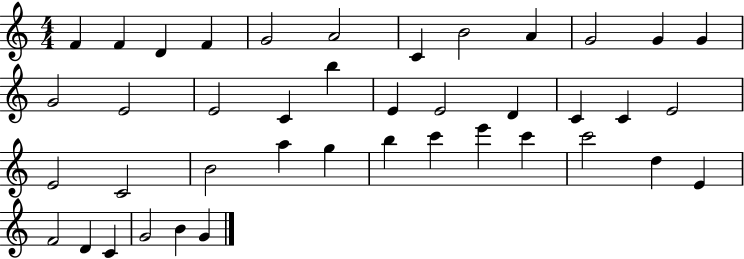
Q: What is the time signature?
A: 4/4